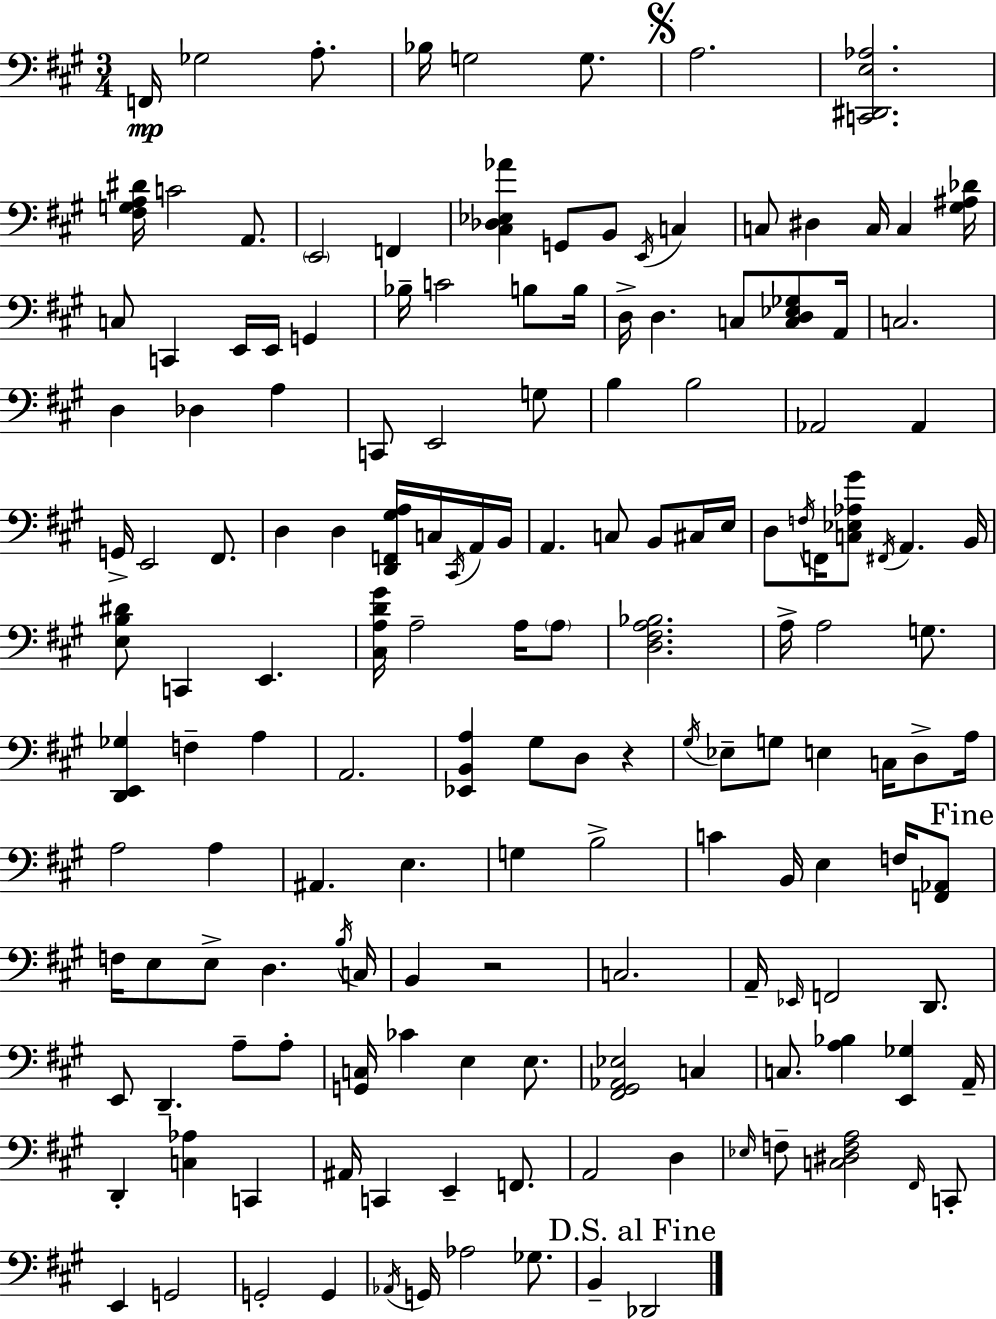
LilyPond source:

{
  \clef bass
  \numericTimeSignature
  \time 3/4
  \key a \major
  f,16\mp ges2 a8.-. | bes16 g2 g8. | \mark \markup { \musicglyph "scripts.segno" } a2. | <c, dis, e aes>2. | \break <fis g a dis'>16 c'2 a,8. | \parenthesize e,2 f,4 | <cis des ees aes'>4 g,8 b,8 \acciaccatura { e,16 } c4 | c8 dis4 c16 c4 <gis ais des'>16 | \break c8 c,4 e,16 e,16 g,4 | bes16-- c'2 b8 b16 | d16-> d4. c8 <c d ees ges>8 a,16 | c2. | \break d4 des4 a4 | c,8 e,2 g8 | b4 b2 | aes,2 aes,4 | \break g,16-> e,2 fis,8. | d4 d4 <d, f, gis a>16 c16 \acciaccatura { cis,16 } a,16 b,16 | a,4. c8 b,8 cis16 e16 | d8 \acciaccatura { f16 } f,16 <c ees aes gis'>8 \acciaccatura { fis,16 } a,4. b,16 | \break <e b dis'>8 c,4 e,4. | <cis a d' gis'>16 a2-- a16 \parenthesize a8 | <d fis a bes>2. | a16-> a2 g8. | \break <d, e, ges>4 f4-- a4 | a,2. | <ees, b, a>4 gis8 d8 r4 | \acciaccatura { gis16 } ees8-- g8 e4 c16 d8-> a16 | \break a2 a4 | ais,4. e4. | g4 b2-> | c'4 b,16 e4 f16 <f, aes,>8 | \break \once \override Score.RehearsalMark.break-visibility = #begin-of-line-invisible \once \override Score.RehearsalMark.self-alignment-X = #RIGHT \mark "Fine" f16 e8 e8-> d4. \acciaccatura { b16 } c16 | b,4 r2 | c2. | a,16-- \grace { ees,16 } f,2 d,8. | \break e,8 d,4.-- a8-- a8-. | <g, c>16 ces'4 e4 e8. | <fis, gis, aes, ees>2 c4 | c8. <a bes>4 <e, ges>4 a,16-- | \break d,4-. <c aes>4 c,4 | ais,16 c,4 e,4-- f,8. | a,2 d4 | \grace { ees16 } f8-- <c dis f a>2 \grace { fis,16 } c,8-. | \break e,4 g,2 | g,2-. g,4 | \acciaccatura { aes,16 } g,16 aes2 ges8. | b,4-- des,2 | \break \once \override Score.RehearsalMark.break-visibility = #begin-of-line-invisible \once \override Score.RehearsalMark.self-alignment-X = #RIGHT \mark "D.S. al Fine" \bar "|."
}